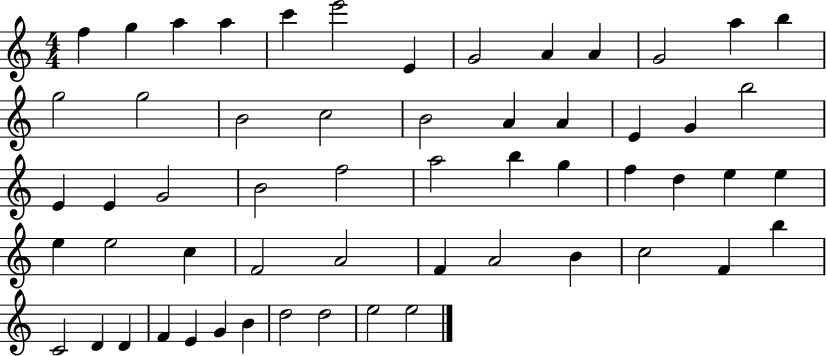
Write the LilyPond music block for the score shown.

{
  \clef treble
  \numericTimeSignature
  \time 4/4
  \key c \major
  f''4 g''4 a''4 a''4 | c'''4 e'''2 e'4 | g'2 a'4 a'4 | g'2 a''4 b''4 | \break g''2 g''2 | b'2 c''2 | b'2 a'4 a'4 | e'4 g'4 b''2 | \break e'4 e'4 g'2 | b'2 f''2 | a''2 b''4 g''4 | f''4 d''4 e''4 e''4 | \break e''4 e''2 c''4 | f'2 a'2 | f'4 a'2 b'4 | c''2 f'4 b''4 | \break c'2 d'4 d'4 | f'4 e'4 g'4 b'4 | d''2 d''2 | e''2 e''2 | \break \bar "|."
}